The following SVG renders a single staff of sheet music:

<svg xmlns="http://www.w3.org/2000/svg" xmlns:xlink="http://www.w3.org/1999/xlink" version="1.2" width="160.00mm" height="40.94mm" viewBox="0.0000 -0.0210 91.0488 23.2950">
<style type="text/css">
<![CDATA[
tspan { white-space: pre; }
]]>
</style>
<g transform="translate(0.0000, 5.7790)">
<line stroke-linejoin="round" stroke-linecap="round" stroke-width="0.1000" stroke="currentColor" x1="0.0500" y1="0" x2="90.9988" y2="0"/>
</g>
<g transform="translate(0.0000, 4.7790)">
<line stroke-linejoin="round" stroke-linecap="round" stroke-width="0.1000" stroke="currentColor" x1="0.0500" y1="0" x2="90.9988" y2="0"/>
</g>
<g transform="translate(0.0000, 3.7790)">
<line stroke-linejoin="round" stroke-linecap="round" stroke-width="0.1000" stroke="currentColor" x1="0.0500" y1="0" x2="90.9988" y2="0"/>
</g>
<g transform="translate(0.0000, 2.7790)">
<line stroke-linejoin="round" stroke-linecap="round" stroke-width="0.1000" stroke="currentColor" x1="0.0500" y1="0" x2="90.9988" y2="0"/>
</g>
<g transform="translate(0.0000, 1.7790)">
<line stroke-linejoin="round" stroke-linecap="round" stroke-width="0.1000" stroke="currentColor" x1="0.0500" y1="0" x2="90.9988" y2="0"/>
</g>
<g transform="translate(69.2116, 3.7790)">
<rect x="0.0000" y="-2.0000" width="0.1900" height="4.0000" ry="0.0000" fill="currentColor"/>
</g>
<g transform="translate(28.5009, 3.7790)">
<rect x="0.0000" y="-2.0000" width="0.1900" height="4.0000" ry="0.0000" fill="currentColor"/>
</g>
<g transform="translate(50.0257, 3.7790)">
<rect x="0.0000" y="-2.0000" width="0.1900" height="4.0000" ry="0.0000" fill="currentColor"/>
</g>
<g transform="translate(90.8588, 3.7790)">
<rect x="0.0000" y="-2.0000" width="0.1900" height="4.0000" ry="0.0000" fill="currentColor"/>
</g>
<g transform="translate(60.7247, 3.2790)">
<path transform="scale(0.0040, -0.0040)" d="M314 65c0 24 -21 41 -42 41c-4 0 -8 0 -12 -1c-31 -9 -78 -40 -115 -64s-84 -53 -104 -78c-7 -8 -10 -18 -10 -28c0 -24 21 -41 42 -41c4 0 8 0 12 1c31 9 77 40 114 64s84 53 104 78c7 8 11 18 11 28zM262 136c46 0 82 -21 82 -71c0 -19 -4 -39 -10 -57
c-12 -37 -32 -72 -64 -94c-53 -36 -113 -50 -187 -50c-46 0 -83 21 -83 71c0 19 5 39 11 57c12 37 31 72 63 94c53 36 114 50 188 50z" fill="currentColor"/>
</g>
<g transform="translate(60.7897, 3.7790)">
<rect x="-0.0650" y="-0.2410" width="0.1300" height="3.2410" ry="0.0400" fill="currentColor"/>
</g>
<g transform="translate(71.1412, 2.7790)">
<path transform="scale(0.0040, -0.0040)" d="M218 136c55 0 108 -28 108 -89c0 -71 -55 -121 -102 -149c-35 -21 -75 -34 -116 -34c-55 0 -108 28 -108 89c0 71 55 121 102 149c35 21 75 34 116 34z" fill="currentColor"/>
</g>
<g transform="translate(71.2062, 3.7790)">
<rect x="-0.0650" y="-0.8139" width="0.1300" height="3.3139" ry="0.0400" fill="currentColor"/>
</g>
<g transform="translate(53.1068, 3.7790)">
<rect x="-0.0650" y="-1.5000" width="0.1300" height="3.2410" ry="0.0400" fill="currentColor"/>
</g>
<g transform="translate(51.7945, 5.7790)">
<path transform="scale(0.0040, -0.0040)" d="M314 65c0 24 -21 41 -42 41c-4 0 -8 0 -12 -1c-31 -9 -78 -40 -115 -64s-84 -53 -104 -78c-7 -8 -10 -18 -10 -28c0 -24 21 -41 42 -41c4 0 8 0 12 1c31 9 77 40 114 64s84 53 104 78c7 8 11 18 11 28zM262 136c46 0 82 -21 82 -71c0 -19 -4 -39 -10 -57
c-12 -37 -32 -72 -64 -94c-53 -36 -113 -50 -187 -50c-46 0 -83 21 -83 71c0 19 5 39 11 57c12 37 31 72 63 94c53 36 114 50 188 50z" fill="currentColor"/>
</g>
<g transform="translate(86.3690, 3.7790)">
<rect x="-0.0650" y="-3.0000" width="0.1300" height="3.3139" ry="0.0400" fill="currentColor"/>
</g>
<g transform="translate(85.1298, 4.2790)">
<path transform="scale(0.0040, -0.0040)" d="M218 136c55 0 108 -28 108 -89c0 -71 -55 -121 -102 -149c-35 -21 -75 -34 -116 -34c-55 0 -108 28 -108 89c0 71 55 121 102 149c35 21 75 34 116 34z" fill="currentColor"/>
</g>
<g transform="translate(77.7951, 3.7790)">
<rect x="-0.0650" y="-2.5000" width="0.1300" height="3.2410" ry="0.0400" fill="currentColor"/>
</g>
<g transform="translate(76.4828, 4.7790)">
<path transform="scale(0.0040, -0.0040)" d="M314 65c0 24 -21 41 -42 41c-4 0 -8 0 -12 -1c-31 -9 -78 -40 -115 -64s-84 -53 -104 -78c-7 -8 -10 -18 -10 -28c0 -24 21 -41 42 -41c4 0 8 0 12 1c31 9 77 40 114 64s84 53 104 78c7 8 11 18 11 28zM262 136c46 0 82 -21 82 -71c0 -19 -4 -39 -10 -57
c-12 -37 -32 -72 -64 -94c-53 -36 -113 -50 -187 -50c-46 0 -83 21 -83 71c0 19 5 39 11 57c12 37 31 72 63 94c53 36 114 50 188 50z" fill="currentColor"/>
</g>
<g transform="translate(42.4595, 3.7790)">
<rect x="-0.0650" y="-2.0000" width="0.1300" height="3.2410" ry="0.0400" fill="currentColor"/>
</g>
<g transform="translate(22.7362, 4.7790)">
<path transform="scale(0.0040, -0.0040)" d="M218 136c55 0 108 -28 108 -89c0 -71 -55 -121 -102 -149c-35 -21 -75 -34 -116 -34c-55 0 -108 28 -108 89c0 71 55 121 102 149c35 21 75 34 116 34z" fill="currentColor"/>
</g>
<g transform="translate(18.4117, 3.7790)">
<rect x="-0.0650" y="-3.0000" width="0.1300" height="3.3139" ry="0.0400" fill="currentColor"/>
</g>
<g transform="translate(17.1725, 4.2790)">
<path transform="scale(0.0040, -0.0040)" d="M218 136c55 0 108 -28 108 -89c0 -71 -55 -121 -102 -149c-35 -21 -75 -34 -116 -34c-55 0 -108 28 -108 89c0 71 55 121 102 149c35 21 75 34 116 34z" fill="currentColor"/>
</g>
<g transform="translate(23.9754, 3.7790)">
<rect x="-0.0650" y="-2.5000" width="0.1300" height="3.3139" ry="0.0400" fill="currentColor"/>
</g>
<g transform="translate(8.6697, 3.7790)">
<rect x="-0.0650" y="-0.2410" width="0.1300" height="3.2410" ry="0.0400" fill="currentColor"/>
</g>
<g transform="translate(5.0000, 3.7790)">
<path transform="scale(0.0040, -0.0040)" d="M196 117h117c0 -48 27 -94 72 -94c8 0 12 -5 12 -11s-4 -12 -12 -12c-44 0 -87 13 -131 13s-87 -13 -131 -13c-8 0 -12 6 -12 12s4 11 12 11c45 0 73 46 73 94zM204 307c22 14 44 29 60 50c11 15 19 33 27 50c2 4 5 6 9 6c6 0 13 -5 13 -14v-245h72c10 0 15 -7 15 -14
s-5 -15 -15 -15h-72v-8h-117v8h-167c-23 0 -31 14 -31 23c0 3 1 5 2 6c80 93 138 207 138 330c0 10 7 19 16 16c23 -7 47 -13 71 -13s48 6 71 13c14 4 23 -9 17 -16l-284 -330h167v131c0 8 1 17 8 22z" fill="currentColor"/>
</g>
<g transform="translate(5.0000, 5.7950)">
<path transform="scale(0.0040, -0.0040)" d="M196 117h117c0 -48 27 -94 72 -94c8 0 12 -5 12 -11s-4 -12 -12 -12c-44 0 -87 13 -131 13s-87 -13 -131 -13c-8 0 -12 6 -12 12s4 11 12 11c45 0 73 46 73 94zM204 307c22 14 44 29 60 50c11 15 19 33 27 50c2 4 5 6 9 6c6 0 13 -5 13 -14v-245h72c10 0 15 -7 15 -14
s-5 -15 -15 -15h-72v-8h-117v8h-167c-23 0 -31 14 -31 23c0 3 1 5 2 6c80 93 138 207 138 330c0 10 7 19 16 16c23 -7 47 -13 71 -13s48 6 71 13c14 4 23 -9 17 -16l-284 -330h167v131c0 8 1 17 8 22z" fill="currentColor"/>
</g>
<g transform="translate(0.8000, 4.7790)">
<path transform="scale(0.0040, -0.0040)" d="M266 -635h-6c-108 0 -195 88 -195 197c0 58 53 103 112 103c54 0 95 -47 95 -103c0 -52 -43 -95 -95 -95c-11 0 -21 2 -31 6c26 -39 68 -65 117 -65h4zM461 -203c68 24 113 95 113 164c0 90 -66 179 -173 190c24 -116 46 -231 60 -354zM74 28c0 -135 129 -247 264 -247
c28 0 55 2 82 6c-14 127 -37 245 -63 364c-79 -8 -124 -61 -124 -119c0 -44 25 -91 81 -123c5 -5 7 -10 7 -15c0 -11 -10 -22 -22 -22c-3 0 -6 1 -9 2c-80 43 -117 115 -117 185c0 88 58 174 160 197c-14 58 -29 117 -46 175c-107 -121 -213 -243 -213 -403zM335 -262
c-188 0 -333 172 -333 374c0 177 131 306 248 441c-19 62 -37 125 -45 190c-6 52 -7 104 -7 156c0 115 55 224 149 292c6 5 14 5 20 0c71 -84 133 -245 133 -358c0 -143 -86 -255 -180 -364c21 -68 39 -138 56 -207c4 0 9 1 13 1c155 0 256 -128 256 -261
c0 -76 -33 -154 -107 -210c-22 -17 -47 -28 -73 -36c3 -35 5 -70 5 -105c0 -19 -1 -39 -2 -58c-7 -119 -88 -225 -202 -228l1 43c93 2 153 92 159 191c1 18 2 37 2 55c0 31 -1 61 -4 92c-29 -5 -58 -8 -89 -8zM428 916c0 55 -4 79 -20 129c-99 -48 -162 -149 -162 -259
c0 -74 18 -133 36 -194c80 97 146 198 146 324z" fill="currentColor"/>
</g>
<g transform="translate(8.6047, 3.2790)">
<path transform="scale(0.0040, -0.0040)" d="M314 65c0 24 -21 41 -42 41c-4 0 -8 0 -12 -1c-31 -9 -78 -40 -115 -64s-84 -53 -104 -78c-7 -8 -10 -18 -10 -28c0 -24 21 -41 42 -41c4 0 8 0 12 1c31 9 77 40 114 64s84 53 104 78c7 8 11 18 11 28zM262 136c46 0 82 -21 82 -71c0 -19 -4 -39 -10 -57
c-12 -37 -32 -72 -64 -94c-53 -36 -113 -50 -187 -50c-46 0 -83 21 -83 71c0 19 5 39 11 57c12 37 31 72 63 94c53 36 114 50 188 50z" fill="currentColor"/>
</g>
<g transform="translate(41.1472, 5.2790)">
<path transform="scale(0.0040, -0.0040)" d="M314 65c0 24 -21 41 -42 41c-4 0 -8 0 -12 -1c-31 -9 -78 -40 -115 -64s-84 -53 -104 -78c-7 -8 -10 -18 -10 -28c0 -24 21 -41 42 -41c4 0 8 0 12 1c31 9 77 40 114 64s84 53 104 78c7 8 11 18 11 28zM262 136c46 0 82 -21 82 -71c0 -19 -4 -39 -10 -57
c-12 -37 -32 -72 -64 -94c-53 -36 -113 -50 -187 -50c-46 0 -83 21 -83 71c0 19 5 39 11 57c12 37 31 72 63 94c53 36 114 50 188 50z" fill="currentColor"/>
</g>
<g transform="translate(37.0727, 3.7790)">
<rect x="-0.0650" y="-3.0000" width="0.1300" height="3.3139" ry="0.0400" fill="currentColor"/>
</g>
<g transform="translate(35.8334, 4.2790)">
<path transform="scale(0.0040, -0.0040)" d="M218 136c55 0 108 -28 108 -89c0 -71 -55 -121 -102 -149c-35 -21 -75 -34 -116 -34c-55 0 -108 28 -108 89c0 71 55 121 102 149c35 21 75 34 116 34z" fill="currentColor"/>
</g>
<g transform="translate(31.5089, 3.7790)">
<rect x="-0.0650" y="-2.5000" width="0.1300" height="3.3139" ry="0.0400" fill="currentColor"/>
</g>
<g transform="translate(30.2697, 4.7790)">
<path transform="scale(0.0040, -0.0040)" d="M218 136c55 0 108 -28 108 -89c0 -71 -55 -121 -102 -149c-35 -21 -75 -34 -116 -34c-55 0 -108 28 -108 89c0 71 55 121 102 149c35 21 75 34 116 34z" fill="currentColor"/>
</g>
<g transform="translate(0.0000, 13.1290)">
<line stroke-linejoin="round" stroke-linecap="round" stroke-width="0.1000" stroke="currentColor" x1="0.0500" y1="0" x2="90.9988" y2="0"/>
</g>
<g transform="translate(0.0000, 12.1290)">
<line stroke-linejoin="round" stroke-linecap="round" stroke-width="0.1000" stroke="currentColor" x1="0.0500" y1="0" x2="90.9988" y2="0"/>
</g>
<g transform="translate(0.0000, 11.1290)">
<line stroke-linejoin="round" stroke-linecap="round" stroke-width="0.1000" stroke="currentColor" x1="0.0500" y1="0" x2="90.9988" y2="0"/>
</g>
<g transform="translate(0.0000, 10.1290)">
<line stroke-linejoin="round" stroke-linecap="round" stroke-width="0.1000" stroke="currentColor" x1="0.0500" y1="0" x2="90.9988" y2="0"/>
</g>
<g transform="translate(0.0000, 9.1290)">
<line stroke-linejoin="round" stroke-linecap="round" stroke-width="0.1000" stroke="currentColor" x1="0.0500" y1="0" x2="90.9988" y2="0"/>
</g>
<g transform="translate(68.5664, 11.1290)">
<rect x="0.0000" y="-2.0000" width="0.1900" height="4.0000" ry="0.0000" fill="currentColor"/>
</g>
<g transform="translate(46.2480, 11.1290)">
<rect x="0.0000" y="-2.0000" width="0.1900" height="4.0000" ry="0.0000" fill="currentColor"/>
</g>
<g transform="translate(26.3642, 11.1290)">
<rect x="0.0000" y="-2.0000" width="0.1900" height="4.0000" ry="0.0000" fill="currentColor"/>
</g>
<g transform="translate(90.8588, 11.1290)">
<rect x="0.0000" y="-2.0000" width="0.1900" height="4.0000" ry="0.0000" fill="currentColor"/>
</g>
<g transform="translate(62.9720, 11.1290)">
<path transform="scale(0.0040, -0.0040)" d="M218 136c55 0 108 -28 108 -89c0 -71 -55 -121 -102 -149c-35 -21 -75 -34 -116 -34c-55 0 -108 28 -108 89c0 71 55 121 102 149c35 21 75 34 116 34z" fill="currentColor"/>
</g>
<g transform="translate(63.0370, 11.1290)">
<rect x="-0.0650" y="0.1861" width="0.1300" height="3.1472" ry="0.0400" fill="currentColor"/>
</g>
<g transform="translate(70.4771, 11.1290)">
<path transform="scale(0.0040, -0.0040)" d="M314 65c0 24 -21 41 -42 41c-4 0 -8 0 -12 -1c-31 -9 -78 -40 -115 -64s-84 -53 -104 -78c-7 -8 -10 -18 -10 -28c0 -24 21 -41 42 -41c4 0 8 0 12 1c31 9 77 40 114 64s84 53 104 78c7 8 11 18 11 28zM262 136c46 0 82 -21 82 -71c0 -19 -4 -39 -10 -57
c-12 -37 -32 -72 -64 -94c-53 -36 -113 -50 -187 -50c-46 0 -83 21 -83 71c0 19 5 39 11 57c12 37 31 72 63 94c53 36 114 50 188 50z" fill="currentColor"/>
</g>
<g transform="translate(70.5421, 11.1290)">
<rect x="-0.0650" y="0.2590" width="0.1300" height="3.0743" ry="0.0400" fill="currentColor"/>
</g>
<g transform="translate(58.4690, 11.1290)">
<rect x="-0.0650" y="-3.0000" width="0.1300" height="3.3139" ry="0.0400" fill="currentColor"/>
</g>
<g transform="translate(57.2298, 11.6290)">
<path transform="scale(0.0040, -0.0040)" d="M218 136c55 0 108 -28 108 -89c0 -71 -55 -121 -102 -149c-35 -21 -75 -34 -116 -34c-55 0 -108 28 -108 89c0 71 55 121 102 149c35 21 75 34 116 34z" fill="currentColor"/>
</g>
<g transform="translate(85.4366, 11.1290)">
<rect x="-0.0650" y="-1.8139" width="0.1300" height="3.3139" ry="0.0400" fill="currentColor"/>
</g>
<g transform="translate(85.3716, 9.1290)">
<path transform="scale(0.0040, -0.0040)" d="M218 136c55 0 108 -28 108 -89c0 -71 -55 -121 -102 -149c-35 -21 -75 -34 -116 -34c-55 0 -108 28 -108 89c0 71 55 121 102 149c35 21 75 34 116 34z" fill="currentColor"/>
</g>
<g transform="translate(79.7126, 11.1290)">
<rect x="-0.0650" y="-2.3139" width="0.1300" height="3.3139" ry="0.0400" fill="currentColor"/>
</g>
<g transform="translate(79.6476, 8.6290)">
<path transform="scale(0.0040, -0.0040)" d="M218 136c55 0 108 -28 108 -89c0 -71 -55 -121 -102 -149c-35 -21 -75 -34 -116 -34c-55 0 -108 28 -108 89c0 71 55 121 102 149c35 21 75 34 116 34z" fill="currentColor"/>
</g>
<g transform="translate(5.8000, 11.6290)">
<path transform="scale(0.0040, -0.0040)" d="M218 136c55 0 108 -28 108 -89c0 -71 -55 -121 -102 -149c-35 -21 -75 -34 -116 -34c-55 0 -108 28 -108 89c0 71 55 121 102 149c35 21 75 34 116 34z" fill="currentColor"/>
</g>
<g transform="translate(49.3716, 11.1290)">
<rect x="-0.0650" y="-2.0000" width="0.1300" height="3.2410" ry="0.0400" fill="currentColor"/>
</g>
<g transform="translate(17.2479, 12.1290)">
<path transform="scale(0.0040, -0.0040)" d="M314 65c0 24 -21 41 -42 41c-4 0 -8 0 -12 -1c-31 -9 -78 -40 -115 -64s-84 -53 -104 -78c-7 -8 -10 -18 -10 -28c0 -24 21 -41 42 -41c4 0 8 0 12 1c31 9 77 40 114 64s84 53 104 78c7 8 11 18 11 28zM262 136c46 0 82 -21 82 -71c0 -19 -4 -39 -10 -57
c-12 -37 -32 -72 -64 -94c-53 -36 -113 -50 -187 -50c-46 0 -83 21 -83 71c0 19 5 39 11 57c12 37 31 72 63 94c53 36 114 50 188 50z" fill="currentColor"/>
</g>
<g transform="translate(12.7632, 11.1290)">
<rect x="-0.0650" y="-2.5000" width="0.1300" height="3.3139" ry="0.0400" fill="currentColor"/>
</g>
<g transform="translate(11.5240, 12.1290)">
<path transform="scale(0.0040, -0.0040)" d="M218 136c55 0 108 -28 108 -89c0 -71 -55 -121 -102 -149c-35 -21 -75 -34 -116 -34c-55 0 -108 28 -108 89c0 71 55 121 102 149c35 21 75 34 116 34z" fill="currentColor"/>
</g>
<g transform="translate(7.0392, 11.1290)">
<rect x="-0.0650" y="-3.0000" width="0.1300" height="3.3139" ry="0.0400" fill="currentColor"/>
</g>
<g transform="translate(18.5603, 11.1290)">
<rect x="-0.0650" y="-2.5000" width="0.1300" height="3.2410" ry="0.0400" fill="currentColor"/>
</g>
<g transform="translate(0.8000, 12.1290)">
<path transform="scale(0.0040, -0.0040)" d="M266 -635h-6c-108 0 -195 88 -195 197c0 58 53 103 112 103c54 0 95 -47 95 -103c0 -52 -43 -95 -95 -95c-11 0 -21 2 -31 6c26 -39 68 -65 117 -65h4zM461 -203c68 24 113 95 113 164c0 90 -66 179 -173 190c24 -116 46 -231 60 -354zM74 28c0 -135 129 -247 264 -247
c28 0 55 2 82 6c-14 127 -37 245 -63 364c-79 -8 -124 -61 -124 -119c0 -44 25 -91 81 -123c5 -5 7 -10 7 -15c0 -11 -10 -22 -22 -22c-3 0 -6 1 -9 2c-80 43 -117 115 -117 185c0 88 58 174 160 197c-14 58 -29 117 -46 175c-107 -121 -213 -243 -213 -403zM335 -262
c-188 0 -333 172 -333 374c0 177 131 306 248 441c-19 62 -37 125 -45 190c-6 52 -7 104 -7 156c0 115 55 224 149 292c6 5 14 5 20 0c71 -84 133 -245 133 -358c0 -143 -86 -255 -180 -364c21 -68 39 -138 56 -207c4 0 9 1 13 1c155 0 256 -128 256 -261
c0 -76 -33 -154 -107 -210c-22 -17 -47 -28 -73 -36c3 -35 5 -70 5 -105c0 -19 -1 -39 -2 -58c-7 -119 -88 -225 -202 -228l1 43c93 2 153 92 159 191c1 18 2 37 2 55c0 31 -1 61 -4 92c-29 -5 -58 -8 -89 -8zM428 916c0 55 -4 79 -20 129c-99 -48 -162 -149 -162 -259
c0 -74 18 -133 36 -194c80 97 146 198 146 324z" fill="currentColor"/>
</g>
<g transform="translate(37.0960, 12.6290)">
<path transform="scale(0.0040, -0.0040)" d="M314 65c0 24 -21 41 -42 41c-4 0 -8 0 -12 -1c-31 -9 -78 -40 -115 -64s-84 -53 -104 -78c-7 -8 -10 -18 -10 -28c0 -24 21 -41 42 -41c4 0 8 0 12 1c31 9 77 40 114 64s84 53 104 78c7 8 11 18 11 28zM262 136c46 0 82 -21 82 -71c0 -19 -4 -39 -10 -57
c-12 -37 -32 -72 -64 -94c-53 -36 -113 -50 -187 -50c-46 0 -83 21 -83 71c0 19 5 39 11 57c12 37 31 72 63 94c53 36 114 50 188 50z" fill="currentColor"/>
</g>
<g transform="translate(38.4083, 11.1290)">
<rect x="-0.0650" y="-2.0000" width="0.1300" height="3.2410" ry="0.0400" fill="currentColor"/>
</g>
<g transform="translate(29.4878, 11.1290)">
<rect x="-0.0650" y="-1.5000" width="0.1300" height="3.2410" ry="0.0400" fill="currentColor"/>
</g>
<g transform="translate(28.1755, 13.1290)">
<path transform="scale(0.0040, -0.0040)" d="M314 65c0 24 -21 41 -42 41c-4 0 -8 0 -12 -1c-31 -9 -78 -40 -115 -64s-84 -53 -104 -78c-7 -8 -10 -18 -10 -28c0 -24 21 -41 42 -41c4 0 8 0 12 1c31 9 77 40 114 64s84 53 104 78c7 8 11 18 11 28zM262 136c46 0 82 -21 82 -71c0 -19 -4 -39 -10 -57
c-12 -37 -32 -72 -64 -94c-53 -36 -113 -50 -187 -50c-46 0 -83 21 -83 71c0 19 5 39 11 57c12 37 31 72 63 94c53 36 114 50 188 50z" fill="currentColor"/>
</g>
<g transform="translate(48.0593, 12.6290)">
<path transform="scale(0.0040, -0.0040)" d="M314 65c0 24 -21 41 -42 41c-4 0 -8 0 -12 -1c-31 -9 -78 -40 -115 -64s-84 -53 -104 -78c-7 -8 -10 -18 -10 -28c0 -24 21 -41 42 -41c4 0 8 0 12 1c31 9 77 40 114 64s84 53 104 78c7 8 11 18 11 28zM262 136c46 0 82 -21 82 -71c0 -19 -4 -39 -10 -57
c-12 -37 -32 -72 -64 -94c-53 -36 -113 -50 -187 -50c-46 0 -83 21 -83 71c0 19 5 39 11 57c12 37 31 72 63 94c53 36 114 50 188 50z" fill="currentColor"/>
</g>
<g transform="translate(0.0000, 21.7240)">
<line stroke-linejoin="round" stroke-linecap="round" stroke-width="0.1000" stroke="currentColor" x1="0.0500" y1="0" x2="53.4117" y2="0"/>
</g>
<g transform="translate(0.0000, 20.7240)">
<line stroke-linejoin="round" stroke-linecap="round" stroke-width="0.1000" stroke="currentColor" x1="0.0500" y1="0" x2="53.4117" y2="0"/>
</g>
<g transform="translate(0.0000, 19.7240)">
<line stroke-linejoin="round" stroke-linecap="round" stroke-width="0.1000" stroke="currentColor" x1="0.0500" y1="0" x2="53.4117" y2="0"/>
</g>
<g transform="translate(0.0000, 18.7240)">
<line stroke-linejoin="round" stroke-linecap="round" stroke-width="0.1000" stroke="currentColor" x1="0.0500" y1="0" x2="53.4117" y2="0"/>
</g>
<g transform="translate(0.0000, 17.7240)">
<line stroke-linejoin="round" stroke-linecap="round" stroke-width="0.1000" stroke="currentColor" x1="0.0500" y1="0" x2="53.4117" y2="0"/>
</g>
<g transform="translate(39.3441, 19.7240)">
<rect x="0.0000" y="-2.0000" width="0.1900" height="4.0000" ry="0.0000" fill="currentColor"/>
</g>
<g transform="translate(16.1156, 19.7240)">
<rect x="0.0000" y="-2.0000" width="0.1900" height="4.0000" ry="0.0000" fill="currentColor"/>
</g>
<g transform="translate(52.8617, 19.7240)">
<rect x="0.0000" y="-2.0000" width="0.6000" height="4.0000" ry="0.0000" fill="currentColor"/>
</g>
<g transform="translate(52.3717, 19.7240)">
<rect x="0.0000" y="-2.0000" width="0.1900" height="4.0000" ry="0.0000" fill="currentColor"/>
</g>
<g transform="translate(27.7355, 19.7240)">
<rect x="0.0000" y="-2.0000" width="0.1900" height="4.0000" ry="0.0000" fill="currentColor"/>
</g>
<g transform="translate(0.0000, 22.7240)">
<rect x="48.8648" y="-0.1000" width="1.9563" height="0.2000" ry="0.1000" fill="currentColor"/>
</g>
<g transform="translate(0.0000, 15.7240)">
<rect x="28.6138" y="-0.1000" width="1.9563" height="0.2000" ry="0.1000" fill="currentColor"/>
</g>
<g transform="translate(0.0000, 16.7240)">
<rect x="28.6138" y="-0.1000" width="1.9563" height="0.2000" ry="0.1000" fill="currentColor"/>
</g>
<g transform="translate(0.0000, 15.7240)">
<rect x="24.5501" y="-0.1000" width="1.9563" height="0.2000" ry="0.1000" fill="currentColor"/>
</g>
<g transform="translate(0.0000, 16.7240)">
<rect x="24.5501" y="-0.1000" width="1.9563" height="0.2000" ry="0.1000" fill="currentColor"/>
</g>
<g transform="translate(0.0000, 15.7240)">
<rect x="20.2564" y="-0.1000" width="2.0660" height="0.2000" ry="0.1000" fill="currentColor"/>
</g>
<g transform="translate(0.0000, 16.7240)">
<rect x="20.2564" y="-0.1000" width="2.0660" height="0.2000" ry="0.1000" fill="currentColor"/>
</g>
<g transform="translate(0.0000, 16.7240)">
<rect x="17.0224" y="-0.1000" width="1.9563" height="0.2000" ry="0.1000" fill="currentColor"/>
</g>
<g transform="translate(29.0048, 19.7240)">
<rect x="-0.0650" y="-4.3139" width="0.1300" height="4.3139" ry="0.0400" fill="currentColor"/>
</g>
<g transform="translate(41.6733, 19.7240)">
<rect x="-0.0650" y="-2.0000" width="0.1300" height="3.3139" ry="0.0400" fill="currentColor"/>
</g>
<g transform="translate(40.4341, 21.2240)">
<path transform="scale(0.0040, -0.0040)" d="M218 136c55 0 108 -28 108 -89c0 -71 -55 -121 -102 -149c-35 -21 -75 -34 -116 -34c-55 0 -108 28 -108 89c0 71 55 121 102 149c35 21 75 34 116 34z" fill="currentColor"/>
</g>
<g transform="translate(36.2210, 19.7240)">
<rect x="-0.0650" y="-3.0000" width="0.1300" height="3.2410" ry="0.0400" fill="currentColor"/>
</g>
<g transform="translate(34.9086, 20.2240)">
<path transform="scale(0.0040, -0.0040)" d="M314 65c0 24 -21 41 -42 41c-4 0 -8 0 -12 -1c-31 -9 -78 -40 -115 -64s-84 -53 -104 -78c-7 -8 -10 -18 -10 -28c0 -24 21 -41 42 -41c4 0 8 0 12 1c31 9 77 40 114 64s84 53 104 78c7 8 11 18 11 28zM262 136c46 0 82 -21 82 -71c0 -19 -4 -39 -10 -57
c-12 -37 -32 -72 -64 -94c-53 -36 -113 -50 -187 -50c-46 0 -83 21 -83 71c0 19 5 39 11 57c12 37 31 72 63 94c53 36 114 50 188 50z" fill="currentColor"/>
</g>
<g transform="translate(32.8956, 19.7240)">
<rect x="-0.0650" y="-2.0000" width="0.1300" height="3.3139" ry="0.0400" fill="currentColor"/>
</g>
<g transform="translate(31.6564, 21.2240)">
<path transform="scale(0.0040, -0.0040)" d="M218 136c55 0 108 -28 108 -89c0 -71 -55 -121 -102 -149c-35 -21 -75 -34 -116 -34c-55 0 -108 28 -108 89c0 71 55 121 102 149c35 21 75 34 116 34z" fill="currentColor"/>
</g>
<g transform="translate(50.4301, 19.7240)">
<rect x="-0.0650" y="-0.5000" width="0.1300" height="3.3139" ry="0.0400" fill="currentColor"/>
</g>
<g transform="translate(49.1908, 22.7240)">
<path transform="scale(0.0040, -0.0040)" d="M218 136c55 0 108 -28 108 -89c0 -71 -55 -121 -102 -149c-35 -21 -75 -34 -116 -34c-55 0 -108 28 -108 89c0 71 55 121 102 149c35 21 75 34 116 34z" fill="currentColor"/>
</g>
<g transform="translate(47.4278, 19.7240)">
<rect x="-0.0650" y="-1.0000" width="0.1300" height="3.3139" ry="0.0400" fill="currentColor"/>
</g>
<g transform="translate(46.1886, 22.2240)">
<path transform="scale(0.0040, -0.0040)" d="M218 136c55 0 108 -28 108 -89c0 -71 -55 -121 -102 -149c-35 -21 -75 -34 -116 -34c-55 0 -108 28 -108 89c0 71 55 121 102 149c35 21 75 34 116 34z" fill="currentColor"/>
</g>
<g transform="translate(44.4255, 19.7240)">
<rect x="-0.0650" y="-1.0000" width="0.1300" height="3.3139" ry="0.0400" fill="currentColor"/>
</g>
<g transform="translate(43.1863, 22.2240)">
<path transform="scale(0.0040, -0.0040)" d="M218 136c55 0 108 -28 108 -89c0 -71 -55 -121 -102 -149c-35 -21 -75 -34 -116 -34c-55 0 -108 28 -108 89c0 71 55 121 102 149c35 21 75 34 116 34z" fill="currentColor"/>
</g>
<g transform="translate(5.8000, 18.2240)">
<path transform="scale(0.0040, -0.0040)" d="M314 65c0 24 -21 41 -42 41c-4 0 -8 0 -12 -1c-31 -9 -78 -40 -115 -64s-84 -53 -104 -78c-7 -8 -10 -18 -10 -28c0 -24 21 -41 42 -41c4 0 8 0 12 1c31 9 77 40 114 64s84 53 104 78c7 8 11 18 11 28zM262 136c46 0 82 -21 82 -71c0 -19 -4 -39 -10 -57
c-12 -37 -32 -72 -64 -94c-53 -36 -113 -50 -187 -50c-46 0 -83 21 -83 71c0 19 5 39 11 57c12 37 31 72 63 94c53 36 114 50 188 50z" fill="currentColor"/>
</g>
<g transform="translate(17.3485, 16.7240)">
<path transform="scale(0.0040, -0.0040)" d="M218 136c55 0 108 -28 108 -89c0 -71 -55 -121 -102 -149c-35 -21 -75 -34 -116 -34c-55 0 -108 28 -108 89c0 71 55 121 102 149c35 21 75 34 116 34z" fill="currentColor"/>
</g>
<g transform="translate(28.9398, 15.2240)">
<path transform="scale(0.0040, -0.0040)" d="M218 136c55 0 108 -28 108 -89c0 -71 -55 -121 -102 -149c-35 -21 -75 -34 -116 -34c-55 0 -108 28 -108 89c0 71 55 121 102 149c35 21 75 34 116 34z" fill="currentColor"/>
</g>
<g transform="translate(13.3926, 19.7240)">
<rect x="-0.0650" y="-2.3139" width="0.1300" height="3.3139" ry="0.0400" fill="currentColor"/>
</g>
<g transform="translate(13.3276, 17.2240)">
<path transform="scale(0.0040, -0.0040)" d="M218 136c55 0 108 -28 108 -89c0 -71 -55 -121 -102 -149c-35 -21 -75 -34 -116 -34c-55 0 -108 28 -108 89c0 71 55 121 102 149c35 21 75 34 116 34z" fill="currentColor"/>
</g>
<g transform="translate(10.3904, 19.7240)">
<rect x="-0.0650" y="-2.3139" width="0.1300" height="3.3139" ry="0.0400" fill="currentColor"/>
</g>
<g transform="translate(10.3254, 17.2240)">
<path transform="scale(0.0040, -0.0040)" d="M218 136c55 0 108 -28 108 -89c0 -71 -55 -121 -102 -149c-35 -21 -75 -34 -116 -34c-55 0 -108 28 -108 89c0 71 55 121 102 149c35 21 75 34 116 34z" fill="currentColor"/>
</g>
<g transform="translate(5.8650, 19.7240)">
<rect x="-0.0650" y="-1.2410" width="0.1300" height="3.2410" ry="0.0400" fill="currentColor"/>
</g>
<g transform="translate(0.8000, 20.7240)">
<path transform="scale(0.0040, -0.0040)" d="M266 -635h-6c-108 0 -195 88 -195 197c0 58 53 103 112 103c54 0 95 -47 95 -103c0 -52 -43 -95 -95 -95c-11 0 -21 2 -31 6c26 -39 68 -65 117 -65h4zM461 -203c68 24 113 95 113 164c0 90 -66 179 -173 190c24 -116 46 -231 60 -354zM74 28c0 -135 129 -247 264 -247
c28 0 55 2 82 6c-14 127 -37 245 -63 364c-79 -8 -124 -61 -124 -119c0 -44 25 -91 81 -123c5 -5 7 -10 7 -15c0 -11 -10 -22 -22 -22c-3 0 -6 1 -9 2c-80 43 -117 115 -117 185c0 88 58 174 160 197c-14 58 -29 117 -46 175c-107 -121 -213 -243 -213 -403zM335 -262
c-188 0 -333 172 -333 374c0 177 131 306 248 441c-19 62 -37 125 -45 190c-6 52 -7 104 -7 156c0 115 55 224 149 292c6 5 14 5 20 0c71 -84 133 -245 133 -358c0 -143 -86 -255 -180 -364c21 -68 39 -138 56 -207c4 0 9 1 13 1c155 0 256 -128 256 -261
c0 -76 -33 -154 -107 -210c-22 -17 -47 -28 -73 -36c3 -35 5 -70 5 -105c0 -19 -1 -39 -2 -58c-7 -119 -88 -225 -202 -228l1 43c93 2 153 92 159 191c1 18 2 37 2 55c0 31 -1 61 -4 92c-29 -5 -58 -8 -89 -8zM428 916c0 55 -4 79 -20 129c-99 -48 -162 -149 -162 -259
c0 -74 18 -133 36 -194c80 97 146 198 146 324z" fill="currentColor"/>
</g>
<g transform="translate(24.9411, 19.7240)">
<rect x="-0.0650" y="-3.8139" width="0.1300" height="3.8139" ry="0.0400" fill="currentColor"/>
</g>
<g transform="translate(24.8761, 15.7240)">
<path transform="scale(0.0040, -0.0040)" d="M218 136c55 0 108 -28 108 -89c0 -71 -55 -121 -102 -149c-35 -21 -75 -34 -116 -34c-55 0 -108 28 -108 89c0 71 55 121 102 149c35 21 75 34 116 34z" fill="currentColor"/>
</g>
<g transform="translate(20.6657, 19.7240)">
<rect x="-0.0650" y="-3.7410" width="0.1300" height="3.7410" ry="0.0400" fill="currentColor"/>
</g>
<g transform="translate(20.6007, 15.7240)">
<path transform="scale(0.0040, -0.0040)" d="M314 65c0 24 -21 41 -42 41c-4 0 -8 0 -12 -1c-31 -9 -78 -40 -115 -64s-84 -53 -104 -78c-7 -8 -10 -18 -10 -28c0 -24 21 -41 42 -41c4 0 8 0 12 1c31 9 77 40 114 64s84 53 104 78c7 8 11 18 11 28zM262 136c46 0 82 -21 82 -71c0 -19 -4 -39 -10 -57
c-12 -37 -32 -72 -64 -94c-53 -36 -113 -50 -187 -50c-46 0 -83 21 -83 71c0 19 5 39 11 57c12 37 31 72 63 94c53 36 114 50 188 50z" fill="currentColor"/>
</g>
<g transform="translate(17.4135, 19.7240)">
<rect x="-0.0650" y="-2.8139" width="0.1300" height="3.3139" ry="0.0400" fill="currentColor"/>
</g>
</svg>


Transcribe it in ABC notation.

X:1
T:
M:4/4
L:1/8
K:C
c4 A2 G2 | G2 A2 F4 | E4 c4 | d2 G4 A2 |
A2 G2 G4 | E4 F4 | F4 A2 B2 | B4 g2 f2 |
e4 g2 g2 | a2 c'4 c'2 | d'2 F2 A4 | F2 D2 D2 C2 |]